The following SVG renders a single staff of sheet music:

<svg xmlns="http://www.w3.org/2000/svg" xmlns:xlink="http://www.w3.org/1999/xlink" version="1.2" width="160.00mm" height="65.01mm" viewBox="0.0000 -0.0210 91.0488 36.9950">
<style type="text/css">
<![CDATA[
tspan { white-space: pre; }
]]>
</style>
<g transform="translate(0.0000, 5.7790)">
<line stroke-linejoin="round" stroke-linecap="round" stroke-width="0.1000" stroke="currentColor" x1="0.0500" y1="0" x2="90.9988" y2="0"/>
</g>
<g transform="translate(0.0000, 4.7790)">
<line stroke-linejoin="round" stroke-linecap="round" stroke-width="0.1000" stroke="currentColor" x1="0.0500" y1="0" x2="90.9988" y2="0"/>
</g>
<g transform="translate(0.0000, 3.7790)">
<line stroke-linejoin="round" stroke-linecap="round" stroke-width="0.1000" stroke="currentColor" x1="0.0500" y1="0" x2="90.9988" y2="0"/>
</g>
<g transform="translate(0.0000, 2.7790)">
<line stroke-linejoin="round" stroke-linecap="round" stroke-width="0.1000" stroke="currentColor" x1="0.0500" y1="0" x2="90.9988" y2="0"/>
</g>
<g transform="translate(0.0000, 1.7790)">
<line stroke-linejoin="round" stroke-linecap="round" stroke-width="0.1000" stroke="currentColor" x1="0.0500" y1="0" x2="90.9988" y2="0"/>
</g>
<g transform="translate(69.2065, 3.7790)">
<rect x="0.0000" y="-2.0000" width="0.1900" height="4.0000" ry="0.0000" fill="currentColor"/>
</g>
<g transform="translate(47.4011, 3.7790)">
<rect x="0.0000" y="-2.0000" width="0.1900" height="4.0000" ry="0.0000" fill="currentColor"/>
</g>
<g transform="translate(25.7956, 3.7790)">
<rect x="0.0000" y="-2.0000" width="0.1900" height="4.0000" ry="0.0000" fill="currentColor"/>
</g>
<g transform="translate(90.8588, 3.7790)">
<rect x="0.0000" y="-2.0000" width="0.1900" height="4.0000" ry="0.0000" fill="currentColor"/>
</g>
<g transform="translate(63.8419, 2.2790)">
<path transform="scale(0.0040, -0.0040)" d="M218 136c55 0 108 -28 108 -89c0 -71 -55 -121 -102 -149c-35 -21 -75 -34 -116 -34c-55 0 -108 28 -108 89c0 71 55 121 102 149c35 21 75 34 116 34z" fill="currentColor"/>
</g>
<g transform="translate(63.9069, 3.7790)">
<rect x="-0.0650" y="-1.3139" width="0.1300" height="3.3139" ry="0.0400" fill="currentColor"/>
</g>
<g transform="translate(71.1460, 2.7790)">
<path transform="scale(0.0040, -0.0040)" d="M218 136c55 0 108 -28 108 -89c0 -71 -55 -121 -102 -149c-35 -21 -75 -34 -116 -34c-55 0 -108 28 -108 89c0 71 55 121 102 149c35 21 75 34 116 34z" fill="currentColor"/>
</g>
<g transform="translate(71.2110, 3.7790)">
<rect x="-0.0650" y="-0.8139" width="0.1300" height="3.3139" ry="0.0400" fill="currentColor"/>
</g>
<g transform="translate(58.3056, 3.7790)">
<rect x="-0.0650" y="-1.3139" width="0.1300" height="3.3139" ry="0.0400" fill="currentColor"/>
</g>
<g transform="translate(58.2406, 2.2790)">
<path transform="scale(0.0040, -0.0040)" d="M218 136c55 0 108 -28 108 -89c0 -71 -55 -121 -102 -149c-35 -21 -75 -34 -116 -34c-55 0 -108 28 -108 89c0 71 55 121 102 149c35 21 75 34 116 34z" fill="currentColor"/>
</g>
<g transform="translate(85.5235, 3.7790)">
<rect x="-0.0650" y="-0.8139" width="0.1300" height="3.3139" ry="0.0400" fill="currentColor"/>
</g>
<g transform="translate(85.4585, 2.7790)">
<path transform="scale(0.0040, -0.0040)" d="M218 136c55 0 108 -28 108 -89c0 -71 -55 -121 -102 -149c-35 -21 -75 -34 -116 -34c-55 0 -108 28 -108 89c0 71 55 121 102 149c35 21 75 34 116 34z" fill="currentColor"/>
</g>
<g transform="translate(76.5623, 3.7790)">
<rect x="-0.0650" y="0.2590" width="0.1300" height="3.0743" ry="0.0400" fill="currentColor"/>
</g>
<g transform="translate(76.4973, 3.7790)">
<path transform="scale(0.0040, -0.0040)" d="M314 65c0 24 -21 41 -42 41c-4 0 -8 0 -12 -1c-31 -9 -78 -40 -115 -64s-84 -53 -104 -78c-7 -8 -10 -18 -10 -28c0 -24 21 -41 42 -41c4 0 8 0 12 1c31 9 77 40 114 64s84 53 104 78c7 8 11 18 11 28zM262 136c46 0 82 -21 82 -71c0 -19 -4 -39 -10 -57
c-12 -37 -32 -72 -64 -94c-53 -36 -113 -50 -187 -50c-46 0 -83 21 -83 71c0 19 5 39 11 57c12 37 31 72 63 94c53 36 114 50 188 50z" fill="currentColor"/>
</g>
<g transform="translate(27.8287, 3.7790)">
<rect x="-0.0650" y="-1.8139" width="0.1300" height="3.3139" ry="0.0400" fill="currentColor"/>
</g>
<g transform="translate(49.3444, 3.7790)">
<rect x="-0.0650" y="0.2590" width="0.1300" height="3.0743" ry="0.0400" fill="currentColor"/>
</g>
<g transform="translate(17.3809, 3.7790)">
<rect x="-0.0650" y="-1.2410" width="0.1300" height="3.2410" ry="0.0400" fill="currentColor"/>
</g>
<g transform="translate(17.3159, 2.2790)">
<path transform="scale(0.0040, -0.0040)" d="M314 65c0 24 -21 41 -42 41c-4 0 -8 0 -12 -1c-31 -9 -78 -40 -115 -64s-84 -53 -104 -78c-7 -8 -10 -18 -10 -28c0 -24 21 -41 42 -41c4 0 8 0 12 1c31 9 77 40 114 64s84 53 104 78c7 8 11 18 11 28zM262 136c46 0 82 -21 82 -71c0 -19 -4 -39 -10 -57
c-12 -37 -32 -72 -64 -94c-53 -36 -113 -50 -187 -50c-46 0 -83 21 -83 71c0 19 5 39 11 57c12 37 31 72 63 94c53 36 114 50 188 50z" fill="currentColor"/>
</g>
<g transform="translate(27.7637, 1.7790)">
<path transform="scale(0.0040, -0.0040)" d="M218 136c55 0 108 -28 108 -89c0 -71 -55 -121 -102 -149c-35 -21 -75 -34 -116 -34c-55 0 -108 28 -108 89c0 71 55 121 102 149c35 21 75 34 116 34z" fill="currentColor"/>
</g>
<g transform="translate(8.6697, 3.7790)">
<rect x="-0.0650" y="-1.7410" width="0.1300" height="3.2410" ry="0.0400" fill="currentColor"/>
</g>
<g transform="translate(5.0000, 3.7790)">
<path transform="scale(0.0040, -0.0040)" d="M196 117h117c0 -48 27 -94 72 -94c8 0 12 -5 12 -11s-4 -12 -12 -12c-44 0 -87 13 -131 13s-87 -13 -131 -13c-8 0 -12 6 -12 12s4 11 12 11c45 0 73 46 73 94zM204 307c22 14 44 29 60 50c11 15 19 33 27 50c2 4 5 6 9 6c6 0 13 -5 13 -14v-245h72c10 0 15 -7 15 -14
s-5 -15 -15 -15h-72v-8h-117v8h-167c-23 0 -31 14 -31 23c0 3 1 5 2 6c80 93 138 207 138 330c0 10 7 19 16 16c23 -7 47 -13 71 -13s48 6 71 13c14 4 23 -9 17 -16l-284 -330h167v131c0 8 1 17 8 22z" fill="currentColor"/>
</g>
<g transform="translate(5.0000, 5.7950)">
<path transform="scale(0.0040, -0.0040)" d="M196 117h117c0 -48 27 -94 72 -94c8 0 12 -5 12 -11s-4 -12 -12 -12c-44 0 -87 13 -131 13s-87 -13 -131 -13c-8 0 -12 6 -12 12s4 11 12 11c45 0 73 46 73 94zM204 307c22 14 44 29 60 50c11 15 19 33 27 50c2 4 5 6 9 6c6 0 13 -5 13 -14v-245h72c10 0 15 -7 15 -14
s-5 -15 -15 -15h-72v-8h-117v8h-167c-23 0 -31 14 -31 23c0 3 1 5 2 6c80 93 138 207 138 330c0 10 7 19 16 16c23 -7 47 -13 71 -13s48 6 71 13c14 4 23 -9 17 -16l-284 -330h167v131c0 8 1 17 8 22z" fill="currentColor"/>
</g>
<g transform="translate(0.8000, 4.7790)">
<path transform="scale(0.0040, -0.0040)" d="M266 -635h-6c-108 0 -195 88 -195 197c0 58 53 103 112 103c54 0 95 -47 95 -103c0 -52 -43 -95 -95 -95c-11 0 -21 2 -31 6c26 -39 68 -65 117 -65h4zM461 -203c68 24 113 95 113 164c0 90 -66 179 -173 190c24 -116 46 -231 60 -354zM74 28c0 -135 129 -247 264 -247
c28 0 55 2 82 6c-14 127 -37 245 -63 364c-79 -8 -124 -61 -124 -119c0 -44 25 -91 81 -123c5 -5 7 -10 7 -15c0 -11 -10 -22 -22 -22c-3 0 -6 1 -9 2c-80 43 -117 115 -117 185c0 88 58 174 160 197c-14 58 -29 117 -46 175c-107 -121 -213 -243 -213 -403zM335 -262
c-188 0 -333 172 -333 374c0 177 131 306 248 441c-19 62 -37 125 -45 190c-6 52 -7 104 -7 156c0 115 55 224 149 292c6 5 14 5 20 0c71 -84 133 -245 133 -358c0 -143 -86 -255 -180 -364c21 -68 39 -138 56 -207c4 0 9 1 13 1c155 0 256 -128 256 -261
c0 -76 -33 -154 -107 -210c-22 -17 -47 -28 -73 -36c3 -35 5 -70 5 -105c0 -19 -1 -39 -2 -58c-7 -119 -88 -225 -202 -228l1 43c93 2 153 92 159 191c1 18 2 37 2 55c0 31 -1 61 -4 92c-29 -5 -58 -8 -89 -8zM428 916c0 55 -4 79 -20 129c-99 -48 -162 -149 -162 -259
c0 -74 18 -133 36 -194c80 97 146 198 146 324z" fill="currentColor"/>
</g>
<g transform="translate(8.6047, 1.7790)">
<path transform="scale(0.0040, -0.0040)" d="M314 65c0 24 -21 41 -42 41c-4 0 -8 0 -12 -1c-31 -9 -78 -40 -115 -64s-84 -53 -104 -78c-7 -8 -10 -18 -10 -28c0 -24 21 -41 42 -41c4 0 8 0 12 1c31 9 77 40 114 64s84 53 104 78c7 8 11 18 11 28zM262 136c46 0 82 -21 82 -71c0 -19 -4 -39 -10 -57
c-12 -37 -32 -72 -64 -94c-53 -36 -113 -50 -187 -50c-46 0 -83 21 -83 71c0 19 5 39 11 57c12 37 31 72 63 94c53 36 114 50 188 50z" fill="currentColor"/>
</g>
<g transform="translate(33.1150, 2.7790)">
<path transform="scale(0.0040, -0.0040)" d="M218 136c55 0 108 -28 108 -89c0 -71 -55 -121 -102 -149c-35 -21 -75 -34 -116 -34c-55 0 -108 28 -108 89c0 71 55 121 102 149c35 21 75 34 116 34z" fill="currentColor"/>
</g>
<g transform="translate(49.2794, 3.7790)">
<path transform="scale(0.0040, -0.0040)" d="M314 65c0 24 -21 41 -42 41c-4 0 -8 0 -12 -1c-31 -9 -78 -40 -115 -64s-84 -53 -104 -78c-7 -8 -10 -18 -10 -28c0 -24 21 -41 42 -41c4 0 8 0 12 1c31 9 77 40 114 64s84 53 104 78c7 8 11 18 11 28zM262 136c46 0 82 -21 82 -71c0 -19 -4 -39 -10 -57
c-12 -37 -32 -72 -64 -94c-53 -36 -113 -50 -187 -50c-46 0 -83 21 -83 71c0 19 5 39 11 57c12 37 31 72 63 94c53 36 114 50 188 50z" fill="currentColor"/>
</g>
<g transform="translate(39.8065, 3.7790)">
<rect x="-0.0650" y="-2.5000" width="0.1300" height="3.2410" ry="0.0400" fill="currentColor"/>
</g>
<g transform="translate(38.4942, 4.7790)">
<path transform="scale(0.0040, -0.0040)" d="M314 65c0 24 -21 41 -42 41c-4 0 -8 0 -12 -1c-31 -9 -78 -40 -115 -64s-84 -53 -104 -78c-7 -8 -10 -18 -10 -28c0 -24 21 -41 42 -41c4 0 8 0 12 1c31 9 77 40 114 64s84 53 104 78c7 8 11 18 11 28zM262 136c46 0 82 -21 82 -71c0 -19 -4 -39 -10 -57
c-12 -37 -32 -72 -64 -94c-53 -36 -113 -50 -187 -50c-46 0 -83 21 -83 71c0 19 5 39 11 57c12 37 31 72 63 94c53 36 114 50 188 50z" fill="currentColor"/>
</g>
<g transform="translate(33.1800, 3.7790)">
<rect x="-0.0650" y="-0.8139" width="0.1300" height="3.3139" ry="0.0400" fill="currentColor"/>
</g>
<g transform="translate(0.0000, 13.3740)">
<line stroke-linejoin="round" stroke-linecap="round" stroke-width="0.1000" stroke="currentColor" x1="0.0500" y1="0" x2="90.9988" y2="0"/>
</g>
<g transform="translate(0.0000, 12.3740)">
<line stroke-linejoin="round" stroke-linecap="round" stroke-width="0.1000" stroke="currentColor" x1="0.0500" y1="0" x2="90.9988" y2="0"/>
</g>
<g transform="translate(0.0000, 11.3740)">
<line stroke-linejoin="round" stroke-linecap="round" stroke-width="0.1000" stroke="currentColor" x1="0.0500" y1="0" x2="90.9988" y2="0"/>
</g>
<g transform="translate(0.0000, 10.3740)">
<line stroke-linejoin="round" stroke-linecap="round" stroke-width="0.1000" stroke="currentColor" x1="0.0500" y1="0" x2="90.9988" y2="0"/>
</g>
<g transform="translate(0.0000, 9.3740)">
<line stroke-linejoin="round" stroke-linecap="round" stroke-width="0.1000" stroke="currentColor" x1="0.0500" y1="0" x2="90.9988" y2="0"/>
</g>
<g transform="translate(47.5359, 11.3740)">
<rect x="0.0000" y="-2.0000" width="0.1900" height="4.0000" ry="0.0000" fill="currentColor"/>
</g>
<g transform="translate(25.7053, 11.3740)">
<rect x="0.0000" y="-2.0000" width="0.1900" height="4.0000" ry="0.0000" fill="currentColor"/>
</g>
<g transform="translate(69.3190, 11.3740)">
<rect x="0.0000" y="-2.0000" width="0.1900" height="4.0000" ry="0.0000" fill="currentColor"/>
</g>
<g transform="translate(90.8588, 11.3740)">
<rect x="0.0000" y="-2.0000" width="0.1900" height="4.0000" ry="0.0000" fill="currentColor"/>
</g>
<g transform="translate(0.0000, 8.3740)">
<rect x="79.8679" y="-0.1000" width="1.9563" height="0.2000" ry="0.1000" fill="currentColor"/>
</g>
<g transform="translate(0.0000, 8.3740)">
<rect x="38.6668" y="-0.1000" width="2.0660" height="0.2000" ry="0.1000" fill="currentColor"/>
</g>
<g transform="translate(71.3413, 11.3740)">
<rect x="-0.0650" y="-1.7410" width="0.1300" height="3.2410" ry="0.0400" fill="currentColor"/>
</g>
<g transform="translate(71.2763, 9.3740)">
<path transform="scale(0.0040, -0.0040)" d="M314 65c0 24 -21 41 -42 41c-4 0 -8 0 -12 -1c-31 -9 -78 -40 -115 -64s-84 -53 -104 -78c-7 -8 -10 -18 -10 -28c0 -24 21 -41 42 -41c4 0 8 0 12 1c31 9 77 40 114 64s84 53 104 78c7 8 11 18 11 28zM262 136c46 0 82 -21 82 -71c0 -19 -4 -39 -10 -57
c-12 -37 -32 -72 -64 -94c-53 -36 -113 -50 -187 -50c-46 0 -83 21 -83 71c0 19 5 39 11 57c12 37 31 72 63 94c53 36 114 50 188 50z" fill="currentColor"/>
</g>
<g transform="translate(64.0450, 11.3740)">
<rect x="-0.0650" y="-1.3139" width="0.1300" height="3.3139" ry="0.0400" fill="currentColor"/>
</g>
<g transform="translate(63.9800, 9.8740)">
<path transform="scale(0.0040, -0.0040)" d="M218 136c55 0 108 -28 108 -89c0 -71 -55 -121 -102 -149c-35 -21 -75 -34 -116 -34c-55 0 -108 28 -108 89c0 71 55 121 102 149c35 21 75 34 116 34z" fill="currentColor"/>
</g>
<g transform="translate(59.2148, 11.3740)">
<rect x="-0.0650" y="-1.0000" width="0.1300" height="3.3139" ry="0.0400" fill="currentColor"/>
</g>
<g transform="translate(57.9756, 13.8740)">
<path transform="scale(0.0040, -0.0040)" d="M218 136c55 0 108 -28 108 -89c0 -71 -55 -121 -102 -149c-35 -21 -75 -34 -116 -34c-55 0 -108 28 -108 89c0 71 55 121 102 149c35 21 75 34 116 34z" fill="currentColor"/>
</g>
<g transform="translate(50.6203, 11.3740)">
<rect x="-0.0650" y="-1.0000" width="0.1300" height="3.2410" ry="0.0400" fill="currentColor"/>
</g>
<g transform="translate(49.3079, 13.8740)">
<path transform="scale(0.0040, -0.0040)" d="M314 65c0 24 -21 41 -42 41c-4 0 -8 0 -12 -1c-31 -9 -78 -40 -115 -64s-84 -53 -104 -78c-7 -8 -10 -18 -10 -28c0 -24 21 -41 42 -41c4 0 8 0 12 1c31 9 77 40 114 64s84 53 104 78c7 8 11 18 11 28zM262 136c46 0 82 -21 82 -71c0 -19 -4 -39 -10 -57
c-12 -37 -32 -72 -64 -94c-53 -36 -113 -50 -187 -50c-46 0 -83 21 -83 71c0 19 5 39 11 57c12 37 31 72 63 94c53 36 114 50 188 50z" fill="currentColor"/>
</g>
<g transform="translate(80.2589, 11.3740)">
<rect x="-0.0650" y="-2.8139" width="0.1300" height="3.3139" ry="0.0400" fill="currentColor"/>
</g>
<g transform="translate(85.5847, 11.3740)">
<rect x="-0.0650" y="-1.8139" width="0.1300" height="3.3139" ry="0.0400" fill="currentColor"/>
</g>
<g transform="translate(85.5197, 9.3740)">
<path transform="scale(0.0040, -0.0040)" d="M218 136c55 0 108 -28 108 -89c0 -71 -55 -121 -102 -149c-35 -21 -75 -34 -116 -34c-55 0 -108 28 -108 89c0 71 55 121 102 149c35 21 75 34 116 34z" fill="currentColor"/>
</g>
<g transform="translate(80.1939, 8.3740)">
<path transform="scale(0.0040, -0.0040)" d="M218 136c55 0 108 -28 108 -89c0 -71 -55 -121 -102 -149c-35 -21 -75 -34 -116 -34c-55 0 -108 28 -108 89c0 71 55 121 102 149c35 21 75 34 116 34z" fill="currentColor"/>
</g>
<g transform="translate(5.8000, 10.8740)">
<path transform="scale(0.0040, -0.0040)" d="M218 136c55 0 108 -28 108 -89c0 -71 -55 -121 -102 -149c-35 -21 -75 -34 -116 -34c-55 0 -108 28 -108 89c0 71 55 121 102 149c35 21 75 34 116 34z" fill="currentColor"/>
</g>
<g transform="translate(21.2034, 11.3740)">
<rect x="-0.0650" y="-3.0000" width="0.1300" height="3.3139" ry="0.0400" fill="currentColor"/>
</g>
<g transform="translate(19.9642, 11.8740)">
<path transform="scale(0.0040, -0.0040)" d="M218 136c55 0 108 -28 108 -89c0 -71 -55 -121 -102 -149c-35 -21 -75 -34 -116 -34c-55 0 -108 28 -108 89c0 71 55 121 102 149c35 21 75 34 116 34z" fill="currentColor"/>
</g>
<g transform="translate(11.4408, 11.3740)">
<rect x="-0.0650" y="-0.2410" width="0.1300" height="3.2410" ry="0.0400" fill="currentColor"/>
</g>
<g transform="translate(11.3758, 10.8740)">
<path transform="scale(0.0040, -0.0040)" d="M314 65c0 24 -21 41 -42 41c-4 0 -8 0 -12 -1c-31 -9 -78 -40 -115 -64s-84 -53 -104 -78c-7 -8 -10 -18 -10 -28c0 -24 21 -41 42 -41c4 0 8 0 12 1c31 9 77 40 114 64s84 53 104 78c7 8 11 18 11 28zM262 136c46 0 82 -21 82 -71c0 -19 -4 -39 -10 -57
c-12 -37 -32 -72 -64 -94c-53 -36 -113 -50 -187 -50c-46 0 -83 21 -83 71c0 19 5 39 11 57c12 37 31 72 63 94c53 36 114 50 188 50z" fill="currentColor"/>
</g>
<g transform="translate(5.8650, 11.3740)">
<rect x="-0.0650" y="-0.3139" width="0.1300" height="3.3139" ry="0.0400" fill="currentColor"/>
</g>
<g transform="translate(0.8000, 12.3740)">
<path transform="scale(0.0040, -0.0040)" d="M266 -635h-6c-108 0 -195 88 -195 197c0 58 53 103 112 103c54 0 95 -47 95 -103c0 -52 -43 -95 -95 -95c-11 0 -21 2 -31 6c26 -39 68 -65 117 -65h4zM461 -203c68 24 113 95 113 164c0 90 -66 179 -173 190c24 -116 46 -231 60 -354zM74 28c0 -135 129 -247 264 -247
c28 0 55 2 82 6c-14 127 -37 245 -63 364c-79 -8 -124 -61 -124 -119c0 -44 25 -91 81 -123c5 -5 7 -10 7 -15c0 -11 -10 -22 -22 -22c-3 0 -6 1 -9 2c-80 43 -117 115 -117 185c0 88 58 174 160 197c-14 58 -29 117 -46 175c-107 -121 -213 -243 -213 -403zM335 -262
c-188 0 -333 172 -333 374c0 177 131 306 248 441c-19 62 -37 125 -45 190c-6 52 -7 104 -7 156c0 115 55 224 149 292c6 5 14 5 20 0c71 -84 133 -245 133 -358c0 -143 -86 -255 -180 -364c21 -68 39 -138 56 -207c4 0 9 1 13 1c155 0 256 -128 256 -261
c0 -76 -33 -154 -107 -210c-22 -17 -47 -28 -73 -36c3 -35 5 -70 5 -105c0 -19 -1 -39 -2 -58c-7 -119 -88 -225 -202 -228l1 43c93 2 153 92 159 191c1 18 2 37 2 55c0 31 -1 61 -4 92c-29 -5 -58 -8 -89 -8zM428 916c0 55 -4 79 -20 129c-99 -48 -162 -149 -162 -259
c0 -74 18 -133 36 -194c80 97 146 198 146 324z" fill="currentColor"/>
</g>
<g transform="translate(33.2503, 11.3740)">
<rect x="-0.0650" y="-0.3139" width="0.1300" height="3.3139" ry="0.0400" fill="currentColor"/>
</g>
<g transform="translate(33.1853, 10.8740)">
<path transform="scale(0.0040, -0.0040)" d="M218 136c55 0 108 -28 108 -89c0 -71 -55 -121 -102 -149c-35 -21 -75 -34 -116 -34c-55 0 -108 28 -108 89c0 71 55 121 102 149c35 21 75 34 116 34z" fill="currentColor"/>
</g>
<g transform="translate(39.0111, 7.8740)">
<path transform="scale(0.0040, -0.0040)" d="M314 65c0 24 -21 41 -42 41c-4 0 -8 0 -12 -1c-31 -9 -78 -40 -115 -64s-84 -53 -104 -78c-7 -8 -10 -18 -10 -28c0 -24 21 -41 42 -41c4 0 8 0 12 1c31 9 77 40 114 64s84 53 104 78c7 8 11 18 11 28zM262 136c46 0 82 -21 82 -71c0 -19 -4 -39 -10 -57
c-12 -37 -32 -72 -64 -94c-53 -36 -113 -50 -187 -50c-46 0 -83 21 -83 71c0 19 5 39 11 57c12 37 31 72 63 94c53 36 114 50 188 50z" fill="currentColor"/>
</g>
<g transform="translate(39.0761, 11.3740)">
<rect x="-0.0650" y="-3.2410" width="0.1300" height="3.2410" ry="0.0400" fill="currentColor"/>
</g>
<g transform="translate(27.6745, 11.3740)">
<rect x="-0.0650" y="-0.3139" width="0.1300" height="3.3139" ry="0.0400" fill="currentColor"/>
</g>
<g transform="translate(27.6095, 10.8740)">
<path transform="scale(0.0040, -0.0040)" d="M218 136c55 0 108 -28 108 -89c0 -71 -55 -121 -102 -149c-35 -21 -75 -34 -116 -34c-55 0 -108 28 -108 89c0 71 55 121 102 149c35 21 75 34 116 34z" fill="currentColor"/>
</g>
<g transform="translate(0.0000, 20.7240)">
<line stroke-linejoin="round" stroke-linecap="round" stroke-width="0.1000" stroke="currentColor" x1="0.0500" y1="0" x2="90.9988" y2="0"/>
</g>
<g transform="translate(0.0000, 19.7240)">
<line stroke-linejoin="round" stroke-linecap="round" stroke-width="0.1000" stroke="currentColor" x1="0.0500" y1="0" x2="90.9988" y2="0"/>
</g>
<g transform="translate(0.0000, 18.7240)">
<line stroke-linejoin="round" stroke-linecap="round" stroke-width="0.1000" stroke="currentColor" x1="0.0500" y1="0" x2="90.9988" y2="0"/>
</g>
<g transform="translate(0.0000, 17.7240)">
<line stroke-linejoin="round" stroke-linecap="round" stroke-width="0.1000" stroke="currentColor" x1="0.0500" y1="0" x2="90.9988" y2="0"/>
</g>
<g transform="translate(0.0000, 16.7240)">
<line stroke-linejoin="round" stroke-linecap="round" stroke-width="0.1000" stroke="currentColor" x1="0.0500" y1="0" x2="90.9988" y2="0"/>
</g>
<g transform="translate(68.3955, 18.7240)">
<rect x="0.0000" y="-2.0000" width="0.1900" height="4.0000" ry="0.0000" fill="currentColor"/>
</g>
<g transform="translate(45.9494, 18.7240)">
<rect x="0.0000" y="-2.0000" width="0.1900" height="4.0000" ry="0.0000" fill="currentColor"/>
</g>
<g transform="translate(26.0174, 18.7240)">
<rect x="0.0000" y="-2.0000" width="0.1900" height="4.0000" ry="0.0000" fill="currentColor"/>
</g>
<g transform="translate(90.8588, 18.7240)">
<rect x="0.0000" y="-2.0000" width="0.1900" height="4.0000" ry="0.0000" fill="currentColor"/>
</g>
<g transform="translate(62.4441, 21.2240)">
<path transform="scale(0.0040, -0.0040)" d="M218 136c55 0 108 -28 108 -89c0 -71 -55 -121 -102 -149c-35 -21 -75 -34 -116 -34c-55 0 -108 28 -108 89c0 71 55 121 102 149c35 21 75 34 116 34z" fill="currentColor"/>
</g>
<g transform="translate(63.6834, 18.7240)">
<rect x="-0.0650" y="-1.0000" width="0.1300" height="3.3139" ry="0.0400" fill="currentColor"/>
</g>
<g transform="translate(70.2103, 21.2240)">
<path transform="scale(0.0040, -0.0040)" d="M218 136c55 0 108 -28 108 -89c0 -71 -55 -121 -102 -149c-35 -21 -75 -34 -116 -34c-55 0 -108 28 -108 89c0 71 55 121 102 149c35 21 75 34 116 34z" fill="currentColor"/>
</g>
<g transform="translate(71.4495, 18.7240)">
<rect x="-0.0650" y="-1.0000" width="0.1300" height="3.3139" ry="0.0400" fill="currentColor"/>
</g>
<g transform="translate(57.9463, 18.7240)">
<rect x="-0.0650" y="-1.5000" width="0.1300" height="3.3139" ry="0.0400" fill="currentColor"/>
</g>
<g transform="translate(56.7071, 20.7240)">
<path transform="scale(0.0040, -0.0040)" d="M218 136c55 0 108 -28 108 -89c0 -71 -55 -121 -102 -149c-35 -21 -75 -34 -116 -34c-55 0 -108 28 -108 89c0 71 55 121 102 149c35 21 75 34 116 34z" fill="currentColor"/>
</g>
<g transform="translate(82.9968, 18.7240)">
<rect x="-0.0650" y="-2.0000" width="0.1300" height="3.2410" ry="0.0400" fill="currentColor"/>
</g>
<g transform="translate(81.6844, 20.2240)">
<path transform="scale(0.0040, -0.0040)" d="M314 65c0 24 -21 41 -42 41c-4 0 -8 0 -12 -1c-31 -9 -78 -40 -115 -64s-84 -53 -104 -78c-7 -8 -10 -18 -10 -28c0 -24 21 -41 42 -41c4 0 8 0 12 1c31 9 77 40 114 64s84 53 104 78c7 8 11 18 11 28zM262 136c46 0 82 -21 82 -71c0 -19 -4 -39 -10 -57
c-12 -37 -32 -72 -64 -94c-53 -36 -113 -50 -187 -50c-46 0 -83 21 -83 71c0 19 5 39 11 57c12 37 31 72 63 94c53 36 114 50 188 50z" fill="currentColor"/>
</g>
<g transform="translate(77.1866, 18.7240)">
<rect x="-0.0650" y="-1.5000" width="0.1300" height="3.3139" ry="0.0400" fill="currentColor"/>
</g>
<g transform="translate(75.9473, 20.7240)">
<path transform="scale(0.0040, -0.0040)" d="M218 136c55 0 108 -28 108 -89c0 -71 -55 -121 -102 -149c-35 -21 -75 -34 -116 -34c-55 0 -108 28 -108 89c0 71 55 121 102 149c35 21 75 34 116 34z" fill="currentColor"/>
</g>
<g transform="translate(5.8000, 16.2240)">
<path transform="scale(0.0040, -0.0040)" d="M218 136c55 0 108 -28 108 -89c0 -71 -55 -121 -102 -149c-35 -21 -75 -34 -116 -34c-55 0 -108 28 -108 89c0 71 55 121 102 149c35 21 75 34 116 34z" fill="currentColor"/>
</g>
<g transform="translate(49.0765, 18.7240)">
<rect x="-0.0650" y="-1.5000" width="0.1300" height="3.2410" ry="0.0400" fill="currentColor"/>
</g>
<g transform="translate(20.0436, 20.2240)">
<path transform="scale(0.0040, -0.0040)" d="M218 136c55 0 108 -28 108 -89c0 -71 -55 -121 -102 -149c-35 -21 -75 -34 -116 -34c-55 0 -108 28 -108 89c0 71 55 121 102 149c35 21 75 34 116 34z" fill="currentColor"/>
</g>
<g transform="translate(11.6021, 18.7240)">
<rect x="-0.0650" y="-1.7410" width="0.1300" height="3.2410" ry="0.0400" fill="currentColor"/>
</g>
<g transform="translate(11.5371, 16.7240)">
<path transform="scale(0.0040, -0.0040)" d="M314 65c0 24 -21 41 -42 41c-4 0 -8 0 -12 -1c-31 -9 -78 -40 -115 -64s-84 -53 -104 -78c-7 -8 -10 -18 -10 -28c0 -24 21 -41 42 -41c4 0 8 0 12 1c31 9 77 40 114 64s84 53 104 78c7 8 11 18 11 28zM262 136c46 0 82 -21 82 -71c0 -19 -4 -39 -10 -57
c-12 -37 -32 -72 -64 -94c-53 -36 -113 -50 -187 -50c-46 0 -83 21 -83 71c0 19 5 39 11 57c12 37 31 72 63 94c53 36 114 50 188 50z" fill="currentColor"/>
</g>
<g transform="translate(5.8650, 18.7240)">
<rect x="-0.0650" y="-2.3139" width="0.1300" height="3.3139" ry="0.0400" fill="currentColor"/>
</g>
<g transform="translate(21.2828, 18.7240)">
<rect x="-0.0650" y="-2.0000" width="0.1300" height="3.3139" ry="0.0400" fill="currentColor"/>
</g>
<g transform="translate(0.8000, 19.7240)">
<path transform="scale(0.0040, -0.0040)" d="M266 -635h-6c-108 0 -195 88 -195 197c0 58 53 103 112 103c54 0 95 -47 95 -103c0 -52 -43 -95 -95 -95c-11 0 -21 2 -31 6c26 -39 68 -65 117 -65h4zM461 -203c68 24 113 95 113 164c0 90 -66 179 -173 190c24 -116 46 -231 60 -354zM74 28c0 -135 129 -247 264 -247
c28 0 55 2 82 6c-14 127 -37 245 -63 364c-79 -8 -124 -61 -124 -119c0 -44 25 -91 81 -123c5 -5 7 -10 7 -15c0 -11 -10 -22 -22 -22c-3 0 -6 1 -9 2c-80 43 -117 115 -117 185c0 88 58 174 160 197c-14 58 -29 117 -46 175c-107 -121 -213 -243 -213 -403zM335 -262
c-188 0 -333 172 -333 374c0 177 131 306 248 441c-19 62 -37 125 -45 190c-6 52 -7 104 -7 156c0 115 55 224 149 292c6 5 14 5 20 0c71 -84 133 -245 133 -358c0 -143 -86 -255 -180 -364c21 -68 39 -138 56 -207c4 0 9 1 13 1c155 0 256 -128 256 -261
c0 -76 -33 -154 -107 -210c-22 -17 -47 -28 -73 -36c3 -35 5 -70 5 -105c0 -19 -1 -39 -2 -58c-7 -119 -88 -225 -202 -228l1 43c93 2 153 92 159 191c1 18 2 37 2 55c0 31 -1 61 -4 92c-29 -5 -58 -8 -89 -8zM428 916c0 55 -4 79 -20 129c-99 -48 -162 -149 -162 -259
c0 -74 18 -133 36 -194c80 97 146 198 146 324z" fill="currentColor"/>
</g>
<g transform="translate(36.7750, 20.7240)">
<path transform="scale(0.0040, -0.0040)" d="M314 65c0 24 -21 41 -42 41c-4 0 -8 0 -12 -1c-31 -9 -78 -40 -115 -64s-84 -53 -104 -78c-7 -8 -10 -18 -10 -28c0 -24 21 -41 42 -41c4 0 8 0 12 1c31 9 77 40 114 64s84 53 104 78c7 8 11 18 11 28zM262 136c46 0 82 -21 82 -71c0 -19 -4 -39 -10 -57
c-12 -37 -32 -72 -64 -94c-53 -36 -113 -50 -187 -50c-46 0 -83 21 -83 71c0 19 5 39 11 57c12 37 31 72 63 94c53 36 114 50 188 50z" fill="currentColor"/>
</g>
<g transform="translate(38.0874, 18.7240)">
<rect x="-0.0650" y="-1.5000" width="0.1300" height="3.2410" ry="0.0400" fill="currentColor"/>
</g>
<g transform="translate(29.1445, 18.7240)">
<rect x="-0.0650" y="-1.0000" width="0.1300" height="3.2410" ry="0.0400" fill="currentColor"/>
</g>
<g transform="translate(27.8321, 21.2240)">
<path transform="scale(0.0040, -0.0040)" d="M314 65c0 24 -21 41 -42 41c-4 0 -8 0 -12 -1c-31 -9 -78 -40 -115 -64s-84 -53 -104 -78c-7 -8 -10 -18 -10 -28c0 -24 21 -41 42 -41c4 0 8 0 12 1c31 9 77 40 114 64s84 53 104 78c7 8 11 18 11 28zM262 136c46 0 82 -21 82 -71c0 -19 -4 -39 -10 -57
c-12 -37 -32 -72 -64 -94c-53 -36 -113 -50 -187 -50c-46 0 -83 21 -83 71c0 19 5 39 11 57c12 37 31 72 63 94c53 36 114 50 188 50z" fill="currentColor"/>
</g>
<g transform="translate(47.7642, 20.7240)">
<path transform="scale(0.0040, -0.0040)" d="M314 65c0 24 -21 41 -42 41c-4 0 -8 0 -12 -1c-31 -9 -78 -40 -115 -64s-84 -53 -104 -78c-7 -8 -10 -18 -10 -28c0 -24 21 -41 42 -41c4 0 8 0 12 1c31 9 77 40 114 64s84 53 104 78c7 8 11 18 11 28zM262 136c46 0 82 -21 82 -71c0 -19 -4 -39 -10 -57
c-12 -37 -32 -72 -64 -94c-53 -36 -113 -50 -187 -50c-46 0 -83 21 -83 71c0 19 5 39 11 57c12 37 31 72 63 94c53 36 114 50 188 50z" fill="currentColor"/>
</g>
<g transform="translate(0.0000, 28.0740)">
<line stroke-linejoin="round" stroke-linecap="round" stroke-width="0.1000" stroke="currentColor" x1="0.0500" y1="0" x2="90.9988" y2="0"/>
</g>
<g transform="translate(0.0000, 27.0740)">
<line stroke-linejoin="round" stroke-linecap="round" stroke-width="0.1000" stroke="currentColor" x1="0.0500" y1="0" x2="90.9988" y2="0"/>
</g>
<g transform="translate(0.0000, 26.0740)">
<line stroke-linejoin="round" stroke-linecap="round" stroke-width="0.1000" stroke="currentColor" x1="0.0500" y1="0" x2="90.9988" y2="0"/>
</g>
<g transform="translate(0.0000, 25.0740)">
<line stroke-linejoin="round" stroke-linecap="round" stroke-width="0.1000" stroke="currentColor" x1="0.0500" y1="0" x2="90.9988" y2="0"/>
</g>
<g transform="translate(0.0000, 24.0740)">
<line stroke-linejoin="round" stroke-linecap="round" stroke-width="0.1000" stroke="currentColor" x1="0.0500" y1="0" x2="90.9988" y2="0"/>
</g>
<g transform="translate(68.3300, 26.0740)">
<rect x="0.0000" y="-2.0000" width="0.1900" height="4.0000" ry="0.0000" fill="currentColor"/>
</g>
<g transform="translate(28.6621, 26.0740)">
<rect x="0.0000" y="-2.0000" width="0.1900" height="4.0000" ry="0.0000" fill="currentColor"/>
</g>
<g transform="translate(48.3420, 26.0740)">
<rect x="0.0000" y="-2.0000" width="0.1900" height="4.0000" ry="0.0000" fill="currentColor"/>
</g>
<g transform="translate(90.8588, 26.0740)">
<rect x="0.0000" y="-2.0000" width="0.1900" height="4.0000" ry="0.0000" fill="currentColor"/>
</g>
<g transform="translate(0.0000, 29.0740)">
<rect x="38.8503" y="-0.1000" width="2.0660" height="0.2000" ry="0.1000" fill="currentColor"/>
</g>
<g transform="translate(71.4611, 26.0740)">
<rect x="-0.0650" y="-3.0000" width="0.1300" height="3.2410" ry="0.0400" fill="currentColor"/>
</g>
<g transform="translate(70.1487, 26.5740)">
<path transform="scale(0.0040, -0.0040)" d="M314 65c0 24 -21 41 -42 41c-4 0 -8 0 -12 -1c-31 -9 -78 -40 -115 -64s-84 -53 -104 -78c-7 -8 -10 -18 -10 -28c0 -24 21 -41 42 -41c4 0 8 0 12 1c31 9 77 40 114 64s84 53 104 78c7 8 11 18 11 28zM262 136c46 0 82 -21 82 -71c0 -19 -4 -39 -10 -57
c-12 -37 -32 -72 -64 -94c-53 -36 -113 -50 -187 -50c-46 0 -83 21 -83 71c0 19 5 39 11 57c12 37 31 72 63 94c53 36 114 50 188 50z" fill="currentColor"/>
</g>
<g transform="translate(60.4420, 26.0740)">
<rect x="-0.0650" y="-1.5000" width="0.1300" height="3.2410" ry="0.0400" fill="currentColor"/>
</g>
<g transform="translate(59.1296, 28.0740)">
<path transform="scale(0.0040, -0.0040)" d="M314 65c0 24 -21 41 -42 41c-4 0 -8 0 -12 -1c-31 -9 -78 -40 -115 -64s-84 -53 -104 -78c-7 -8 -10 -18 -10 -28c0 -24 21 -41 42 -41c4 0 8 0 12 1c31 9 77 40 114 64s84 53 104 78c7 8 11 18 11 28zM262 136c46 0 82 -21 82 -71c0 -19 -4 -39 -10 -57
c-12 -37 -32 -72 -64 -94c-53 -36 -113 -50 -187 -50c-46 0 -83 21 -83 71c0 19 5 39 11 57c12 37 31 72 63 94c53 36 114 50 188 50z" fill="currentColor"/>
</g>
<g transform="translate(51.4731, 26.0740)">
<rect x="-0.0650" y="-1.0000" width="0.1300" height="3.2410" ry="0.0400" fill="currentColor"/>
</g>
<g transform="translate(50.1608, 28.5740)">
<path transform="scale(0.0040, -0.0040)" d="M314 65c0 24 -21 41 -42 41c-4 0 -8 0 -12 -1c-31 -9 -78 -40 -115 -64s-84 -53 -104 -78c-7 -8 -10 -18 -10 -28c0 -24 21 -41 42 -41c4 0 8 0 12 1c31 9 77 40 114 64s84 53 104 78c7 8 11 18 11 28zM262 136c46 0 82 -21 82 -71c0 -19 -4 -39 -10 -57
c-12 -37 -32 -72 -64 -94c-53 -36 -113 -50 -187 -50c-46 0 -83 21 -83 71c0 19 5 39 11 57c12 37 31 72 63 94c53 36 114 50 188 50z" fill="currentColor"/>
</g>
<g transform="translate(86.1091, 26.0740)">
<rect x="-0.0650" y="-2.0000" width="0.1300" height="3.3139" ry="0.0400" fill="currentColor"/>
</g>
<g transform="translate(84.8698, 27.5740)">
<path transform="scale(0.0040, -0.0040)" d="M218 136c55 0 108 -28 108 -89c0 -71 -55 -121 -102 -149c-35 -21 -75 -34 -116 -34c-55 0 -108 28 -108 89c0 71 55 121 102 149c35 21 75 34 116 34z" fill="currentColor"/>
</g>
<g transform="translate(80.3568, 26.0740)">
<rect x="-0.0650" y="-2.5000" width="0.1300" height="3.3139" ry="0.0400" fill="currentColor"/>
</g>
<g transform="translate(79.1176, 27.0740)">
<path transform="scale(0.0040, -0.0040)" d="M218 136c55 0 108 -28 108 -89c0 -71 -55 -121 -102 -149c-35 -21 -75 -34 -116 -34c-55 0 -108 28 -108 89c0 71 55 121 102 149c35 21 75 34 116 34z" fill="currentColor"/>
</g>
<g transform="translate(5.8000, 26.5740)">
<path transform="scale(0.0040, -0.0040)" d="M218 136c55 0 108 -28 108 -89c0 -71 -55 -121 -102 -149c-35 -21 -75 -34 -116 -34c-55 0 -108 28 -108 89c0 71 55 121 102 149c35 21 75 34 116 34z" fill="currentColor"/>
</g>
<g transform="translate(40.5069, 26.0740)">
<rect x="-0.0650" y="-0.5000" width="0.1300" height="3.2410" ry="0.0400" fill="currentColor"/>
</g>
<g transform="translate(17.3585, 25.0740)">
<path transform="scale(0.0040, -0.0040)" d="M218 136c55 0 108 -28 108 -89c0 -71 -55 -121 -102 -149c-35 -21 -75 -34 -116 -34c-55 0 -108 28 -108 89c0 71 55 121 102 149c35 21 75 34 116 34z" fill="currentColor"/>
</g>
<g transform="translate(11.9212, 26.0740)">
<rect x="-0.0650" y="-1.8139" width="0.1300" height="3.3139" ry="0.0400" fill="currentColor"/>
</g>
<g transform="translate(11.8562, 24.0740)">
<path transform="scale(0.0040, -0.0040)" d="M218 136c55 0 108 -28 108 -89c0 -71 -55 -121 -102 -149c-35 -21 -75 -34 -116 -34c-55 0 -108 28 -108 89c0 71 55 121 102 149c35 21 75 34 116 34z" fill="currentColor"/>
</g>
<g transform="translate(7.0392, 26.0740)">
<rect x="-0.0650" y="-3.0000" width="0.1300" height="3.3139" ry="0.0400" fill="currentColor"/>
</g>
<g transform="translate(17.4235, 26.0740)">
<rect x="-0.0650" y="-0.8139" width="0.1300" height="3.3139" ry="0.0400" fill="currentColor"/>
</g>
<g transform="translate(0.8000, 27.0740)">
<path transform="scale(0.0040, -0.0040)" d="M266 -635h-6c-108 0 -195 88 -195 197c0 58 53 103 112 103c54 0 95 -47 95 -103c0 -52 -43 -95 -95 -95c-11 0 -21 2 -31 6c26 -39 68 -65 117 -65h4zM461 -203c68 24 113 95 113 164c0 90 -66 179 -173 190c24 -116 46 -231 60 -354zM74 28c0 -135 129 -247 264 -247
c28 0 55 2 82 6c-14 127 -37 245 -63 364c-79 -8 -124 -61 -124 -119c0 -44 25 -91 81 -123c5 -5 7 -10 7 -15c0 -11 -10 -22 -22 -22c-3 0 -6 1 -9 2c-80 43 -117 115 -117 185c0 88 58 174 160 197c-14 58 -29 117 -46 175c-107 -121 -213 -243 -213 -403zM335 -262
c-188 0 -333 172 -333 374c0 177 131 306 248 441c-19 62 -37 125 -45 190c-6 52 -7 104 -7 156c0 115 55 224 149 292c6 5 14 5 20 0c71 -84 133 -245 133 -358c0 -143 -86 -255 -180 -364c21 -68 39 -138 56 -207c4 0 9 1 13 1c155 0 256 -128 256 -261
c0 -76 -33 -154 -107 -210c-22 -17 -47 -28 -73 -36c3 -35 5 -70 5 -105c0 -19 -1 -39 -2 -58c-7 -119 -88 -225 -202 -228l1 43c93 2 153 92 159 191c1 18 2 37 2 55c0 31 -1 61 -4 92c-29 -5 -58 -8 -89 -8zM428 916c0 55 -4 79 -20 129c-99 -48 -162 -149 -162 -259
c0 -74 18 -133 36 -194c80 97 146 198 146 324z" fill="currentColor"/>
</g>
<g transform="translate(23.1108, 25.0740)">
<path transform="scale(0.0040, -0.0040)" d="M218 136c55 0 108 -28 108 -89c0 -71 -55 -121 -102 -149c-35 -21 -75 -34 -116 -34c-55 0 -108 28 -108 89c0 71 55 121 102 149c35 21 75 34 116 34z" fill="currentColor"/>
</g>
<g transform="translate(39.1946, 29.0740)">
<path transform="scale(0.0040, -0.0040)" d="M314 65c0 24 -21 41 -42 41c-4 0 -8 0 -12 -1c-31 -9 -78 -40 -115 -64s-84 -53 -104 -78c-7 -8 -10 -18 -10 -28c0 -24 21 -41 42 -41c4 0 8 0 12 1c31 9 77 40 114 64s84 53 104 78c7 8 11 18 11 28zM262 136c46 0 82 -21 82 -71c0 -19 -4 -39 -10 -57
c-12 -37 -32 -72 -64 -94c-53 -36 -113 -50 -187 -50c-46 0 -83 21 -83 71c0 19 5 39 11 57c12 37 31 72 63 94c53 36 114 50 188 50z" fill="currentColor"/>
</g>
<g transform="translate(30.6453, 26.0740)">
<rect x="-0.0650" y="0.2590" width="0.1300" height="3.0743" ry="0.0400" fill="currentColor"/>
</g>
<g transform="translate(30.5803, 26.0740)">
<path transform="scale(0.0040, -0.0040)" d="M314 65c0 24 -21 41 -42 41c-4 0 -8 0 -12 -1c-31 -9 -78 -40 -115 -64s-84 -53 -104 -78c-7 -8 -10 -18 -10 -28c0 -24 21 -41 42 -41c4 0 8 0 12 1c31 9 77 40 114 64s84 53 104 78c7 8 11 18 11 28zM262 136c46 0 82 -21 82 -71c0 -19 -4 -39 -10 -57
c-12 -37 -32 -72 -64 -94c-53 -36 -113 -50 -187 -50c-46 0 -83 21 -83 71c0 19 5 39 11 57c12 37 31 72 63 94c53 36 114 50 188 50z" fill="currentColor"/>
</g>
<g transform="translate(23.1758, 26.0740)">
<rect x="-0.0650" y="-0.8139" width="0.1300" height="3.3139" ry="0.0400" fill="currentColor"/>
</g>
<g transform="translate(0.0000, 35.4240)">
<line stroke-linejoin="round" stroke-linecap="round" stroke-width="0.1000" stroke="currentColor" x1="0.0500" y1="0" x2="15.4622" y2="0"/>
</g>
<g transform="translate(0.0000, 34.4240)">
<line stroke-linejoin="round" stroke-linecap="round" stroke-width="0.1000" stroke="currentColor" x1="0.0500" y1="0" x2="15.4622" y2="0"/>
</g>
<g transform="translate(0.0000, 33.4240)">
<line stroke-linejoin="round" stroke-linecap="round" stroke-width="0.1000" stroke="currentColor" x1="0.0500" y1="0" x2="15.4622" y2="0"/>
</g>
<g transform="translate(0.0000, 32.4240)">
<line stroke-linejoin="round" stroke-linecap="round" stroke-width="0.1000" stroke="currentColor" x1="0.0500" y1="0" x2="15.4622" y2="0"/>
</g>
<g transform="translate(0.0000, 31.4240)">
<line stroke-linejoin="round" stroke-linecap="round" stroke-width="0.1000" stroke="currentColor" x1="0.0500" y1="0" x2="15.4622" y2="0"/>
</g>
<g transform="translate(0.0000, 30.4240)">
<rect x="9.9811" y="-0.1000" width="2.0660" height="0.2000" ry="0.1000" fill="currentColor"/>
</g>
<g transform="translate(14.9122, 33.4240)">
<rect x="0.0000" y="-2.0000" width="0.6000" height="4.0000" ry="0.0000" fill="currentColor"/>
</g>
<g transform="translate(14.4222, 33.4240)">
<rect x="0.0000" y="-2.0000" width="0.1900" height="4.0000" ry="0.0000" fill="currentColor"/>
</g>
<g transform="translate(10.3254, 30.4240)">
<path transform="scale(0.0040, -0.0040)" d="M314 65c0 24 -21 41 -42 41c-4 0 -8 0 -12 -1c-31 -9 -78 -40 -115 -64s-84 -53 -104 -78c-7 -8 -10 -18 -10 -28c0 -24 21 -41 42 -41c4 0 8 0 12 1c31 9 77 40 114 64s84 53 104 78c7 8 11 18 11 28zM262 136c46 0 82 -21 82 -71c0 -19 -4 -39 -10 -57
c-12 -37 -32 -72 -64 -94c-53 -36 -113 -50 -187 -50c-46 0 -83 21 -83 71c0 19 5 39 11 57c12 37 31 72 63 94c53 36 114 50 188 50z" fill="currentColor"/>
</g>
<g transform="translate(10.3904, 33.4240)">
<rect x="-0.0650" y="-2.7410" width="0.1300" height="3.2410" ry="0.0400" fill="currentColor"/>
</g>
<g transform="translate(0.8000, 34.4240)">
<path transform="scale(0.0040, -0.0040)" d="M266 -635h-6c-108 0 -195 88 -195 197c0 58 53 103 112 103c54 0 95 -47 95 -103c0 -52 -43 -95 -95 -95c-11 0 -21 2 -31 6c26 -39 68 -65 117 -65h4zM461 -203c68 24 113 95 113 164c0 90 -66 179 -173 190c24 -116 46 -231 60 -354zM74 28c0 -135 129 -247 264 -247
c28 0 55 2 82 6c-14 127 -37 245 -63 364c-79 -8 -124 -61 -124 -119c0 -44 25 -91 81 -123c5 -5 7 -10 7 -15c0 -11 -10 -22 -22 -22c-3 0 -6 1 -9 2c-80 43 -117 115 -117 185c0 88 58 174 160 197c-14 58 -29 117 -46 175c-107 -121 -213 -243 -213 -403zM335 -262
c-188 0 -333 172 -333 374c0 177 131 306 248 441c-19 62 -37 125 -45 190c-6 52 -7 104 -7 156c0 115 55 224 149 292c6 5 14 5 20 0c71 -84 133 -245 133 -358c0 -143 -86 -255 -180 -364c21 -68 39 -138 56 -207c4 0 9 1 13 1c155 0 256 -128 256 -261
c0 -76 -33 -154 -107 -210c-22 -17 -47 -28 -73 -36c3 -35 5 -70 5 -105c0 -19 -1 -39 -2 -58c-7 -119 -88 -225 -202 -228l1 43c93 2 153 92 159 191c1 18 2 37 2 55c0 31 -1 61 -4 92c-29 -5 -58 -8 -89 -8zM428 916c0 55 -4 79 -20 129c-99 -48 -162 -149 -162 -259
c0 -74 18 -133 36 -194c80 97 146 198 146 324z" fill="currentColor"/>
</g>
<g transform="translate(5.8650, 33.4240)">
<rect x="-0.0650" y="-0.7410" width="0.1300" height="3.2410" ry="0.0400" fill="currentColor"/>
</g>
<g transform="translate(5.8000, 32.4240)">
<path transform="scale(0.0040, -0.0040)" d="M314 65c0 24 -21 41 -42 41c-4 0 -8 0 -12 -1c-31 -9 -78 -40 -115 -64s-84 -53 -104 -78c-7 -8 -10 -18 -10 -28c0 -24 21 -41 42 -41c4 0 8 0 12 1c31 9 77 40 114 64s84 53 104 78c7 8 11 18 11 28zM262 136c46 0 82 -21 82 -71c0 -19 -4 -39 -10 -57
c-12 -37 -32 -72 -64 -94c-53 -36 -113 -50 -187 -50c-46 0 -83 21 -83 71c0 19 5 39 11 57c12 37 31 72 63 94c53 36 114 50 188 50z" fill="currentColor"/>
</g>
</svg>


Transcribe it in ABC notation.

X:1
T:
M:4/4
L:1/8
K:C
f4 e4 | f2 d2 G4 | B4 e2 e2 | d2 B4 d2 |
c2 c4 A2 | c2 c2 b4 | D4 D2 e2 | f4 a2 f2 |
g2 f4 F2 | D4 E4 | E4 E2 D2 | D2 E2 F4 |
A2 f2 d2 d2 | B4 C4 | D4 E4 | A4 G2 F2 |
d4 a4 |]